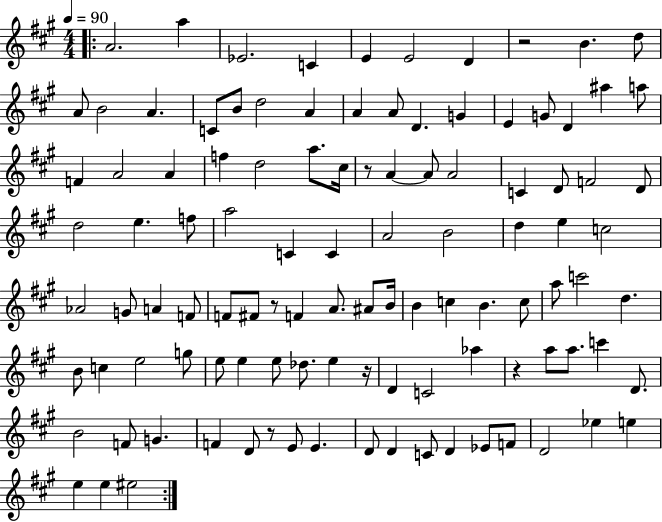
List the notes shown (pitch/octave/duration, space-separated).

A4/h. A5/q Eb4/h. C4/q E4/q E4/h D4/q R/h B4/q. D5/e A4/e B4/h A4/q. C4/e B4/e D5/h A4/q A4/q A4/e D4/q. G4/q E4/q G4/e D4/q A#5/q A5/e F4/q A4/h A4/q F5/q D5/h A5/e. C#5/s R/e A4/q A4/e A4/h C4/q D4/e F4/h D4/e D5/h E5/q. F5/e A5/h C4/q C4/q A4/h B4/h D5/q E5/q C5/h Ab4/h G4/e A4/q F4/e F4/e F#4/e R/e F4/q A4/e. A#4/e B4/s B4/q C5/q B4/q. C5/e A5/e C6/h D5/q. B4/e C5/q E5/h G5/e E5/e E5/q E5/e Db5/e. E5/q R/s D4/q C4/h Ab5/q R/q A5/e A5/e. C6/q D4/e. B4/h F4/e G4/q. F4/q D4/e R/e E4/e E4/q. D4/e D4/q C4/e D4/q Eb4/e F4/e D4/h Eb5/q E5/q E5/q E5/q E#5/h